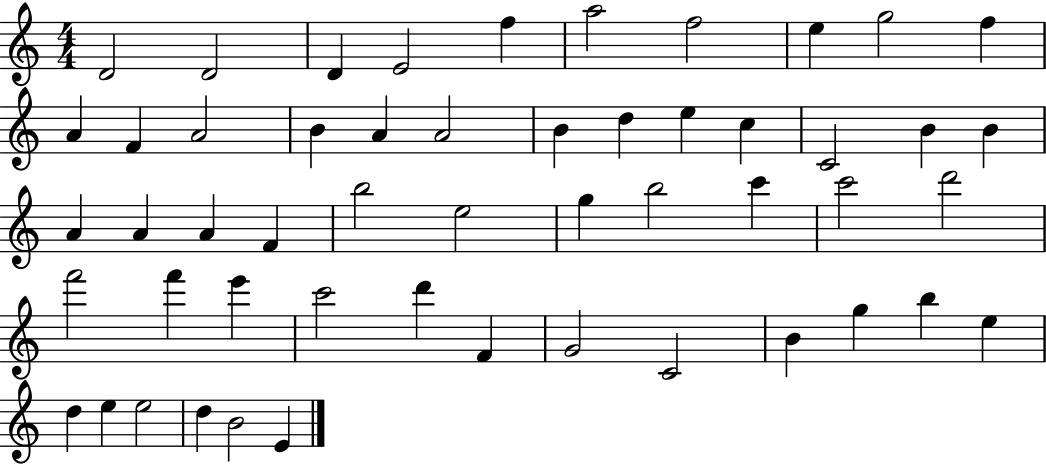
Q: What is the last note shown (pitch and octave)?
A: E4